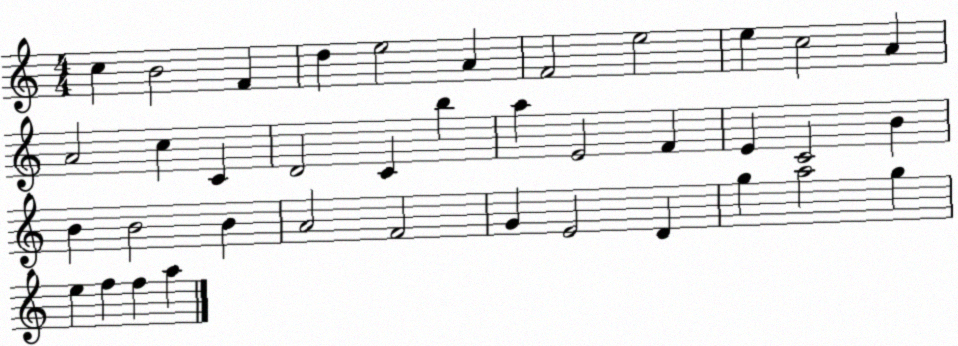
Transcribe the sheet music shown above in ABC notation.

X:1
T:
M:4/4
L:1/8
K:C
c2 B4 F2 | d2 e4 A2 | F4 e4 | e2 c4 A2 |
A4 c2 C2 | D4 C2 b2 | a2 E4 F2 | E2 C4 B2 |
B2 B4 B2 | A4 F4 | G2 E4 D2 | g2 a4 g2 |
e2 f2 f2 a2 |]